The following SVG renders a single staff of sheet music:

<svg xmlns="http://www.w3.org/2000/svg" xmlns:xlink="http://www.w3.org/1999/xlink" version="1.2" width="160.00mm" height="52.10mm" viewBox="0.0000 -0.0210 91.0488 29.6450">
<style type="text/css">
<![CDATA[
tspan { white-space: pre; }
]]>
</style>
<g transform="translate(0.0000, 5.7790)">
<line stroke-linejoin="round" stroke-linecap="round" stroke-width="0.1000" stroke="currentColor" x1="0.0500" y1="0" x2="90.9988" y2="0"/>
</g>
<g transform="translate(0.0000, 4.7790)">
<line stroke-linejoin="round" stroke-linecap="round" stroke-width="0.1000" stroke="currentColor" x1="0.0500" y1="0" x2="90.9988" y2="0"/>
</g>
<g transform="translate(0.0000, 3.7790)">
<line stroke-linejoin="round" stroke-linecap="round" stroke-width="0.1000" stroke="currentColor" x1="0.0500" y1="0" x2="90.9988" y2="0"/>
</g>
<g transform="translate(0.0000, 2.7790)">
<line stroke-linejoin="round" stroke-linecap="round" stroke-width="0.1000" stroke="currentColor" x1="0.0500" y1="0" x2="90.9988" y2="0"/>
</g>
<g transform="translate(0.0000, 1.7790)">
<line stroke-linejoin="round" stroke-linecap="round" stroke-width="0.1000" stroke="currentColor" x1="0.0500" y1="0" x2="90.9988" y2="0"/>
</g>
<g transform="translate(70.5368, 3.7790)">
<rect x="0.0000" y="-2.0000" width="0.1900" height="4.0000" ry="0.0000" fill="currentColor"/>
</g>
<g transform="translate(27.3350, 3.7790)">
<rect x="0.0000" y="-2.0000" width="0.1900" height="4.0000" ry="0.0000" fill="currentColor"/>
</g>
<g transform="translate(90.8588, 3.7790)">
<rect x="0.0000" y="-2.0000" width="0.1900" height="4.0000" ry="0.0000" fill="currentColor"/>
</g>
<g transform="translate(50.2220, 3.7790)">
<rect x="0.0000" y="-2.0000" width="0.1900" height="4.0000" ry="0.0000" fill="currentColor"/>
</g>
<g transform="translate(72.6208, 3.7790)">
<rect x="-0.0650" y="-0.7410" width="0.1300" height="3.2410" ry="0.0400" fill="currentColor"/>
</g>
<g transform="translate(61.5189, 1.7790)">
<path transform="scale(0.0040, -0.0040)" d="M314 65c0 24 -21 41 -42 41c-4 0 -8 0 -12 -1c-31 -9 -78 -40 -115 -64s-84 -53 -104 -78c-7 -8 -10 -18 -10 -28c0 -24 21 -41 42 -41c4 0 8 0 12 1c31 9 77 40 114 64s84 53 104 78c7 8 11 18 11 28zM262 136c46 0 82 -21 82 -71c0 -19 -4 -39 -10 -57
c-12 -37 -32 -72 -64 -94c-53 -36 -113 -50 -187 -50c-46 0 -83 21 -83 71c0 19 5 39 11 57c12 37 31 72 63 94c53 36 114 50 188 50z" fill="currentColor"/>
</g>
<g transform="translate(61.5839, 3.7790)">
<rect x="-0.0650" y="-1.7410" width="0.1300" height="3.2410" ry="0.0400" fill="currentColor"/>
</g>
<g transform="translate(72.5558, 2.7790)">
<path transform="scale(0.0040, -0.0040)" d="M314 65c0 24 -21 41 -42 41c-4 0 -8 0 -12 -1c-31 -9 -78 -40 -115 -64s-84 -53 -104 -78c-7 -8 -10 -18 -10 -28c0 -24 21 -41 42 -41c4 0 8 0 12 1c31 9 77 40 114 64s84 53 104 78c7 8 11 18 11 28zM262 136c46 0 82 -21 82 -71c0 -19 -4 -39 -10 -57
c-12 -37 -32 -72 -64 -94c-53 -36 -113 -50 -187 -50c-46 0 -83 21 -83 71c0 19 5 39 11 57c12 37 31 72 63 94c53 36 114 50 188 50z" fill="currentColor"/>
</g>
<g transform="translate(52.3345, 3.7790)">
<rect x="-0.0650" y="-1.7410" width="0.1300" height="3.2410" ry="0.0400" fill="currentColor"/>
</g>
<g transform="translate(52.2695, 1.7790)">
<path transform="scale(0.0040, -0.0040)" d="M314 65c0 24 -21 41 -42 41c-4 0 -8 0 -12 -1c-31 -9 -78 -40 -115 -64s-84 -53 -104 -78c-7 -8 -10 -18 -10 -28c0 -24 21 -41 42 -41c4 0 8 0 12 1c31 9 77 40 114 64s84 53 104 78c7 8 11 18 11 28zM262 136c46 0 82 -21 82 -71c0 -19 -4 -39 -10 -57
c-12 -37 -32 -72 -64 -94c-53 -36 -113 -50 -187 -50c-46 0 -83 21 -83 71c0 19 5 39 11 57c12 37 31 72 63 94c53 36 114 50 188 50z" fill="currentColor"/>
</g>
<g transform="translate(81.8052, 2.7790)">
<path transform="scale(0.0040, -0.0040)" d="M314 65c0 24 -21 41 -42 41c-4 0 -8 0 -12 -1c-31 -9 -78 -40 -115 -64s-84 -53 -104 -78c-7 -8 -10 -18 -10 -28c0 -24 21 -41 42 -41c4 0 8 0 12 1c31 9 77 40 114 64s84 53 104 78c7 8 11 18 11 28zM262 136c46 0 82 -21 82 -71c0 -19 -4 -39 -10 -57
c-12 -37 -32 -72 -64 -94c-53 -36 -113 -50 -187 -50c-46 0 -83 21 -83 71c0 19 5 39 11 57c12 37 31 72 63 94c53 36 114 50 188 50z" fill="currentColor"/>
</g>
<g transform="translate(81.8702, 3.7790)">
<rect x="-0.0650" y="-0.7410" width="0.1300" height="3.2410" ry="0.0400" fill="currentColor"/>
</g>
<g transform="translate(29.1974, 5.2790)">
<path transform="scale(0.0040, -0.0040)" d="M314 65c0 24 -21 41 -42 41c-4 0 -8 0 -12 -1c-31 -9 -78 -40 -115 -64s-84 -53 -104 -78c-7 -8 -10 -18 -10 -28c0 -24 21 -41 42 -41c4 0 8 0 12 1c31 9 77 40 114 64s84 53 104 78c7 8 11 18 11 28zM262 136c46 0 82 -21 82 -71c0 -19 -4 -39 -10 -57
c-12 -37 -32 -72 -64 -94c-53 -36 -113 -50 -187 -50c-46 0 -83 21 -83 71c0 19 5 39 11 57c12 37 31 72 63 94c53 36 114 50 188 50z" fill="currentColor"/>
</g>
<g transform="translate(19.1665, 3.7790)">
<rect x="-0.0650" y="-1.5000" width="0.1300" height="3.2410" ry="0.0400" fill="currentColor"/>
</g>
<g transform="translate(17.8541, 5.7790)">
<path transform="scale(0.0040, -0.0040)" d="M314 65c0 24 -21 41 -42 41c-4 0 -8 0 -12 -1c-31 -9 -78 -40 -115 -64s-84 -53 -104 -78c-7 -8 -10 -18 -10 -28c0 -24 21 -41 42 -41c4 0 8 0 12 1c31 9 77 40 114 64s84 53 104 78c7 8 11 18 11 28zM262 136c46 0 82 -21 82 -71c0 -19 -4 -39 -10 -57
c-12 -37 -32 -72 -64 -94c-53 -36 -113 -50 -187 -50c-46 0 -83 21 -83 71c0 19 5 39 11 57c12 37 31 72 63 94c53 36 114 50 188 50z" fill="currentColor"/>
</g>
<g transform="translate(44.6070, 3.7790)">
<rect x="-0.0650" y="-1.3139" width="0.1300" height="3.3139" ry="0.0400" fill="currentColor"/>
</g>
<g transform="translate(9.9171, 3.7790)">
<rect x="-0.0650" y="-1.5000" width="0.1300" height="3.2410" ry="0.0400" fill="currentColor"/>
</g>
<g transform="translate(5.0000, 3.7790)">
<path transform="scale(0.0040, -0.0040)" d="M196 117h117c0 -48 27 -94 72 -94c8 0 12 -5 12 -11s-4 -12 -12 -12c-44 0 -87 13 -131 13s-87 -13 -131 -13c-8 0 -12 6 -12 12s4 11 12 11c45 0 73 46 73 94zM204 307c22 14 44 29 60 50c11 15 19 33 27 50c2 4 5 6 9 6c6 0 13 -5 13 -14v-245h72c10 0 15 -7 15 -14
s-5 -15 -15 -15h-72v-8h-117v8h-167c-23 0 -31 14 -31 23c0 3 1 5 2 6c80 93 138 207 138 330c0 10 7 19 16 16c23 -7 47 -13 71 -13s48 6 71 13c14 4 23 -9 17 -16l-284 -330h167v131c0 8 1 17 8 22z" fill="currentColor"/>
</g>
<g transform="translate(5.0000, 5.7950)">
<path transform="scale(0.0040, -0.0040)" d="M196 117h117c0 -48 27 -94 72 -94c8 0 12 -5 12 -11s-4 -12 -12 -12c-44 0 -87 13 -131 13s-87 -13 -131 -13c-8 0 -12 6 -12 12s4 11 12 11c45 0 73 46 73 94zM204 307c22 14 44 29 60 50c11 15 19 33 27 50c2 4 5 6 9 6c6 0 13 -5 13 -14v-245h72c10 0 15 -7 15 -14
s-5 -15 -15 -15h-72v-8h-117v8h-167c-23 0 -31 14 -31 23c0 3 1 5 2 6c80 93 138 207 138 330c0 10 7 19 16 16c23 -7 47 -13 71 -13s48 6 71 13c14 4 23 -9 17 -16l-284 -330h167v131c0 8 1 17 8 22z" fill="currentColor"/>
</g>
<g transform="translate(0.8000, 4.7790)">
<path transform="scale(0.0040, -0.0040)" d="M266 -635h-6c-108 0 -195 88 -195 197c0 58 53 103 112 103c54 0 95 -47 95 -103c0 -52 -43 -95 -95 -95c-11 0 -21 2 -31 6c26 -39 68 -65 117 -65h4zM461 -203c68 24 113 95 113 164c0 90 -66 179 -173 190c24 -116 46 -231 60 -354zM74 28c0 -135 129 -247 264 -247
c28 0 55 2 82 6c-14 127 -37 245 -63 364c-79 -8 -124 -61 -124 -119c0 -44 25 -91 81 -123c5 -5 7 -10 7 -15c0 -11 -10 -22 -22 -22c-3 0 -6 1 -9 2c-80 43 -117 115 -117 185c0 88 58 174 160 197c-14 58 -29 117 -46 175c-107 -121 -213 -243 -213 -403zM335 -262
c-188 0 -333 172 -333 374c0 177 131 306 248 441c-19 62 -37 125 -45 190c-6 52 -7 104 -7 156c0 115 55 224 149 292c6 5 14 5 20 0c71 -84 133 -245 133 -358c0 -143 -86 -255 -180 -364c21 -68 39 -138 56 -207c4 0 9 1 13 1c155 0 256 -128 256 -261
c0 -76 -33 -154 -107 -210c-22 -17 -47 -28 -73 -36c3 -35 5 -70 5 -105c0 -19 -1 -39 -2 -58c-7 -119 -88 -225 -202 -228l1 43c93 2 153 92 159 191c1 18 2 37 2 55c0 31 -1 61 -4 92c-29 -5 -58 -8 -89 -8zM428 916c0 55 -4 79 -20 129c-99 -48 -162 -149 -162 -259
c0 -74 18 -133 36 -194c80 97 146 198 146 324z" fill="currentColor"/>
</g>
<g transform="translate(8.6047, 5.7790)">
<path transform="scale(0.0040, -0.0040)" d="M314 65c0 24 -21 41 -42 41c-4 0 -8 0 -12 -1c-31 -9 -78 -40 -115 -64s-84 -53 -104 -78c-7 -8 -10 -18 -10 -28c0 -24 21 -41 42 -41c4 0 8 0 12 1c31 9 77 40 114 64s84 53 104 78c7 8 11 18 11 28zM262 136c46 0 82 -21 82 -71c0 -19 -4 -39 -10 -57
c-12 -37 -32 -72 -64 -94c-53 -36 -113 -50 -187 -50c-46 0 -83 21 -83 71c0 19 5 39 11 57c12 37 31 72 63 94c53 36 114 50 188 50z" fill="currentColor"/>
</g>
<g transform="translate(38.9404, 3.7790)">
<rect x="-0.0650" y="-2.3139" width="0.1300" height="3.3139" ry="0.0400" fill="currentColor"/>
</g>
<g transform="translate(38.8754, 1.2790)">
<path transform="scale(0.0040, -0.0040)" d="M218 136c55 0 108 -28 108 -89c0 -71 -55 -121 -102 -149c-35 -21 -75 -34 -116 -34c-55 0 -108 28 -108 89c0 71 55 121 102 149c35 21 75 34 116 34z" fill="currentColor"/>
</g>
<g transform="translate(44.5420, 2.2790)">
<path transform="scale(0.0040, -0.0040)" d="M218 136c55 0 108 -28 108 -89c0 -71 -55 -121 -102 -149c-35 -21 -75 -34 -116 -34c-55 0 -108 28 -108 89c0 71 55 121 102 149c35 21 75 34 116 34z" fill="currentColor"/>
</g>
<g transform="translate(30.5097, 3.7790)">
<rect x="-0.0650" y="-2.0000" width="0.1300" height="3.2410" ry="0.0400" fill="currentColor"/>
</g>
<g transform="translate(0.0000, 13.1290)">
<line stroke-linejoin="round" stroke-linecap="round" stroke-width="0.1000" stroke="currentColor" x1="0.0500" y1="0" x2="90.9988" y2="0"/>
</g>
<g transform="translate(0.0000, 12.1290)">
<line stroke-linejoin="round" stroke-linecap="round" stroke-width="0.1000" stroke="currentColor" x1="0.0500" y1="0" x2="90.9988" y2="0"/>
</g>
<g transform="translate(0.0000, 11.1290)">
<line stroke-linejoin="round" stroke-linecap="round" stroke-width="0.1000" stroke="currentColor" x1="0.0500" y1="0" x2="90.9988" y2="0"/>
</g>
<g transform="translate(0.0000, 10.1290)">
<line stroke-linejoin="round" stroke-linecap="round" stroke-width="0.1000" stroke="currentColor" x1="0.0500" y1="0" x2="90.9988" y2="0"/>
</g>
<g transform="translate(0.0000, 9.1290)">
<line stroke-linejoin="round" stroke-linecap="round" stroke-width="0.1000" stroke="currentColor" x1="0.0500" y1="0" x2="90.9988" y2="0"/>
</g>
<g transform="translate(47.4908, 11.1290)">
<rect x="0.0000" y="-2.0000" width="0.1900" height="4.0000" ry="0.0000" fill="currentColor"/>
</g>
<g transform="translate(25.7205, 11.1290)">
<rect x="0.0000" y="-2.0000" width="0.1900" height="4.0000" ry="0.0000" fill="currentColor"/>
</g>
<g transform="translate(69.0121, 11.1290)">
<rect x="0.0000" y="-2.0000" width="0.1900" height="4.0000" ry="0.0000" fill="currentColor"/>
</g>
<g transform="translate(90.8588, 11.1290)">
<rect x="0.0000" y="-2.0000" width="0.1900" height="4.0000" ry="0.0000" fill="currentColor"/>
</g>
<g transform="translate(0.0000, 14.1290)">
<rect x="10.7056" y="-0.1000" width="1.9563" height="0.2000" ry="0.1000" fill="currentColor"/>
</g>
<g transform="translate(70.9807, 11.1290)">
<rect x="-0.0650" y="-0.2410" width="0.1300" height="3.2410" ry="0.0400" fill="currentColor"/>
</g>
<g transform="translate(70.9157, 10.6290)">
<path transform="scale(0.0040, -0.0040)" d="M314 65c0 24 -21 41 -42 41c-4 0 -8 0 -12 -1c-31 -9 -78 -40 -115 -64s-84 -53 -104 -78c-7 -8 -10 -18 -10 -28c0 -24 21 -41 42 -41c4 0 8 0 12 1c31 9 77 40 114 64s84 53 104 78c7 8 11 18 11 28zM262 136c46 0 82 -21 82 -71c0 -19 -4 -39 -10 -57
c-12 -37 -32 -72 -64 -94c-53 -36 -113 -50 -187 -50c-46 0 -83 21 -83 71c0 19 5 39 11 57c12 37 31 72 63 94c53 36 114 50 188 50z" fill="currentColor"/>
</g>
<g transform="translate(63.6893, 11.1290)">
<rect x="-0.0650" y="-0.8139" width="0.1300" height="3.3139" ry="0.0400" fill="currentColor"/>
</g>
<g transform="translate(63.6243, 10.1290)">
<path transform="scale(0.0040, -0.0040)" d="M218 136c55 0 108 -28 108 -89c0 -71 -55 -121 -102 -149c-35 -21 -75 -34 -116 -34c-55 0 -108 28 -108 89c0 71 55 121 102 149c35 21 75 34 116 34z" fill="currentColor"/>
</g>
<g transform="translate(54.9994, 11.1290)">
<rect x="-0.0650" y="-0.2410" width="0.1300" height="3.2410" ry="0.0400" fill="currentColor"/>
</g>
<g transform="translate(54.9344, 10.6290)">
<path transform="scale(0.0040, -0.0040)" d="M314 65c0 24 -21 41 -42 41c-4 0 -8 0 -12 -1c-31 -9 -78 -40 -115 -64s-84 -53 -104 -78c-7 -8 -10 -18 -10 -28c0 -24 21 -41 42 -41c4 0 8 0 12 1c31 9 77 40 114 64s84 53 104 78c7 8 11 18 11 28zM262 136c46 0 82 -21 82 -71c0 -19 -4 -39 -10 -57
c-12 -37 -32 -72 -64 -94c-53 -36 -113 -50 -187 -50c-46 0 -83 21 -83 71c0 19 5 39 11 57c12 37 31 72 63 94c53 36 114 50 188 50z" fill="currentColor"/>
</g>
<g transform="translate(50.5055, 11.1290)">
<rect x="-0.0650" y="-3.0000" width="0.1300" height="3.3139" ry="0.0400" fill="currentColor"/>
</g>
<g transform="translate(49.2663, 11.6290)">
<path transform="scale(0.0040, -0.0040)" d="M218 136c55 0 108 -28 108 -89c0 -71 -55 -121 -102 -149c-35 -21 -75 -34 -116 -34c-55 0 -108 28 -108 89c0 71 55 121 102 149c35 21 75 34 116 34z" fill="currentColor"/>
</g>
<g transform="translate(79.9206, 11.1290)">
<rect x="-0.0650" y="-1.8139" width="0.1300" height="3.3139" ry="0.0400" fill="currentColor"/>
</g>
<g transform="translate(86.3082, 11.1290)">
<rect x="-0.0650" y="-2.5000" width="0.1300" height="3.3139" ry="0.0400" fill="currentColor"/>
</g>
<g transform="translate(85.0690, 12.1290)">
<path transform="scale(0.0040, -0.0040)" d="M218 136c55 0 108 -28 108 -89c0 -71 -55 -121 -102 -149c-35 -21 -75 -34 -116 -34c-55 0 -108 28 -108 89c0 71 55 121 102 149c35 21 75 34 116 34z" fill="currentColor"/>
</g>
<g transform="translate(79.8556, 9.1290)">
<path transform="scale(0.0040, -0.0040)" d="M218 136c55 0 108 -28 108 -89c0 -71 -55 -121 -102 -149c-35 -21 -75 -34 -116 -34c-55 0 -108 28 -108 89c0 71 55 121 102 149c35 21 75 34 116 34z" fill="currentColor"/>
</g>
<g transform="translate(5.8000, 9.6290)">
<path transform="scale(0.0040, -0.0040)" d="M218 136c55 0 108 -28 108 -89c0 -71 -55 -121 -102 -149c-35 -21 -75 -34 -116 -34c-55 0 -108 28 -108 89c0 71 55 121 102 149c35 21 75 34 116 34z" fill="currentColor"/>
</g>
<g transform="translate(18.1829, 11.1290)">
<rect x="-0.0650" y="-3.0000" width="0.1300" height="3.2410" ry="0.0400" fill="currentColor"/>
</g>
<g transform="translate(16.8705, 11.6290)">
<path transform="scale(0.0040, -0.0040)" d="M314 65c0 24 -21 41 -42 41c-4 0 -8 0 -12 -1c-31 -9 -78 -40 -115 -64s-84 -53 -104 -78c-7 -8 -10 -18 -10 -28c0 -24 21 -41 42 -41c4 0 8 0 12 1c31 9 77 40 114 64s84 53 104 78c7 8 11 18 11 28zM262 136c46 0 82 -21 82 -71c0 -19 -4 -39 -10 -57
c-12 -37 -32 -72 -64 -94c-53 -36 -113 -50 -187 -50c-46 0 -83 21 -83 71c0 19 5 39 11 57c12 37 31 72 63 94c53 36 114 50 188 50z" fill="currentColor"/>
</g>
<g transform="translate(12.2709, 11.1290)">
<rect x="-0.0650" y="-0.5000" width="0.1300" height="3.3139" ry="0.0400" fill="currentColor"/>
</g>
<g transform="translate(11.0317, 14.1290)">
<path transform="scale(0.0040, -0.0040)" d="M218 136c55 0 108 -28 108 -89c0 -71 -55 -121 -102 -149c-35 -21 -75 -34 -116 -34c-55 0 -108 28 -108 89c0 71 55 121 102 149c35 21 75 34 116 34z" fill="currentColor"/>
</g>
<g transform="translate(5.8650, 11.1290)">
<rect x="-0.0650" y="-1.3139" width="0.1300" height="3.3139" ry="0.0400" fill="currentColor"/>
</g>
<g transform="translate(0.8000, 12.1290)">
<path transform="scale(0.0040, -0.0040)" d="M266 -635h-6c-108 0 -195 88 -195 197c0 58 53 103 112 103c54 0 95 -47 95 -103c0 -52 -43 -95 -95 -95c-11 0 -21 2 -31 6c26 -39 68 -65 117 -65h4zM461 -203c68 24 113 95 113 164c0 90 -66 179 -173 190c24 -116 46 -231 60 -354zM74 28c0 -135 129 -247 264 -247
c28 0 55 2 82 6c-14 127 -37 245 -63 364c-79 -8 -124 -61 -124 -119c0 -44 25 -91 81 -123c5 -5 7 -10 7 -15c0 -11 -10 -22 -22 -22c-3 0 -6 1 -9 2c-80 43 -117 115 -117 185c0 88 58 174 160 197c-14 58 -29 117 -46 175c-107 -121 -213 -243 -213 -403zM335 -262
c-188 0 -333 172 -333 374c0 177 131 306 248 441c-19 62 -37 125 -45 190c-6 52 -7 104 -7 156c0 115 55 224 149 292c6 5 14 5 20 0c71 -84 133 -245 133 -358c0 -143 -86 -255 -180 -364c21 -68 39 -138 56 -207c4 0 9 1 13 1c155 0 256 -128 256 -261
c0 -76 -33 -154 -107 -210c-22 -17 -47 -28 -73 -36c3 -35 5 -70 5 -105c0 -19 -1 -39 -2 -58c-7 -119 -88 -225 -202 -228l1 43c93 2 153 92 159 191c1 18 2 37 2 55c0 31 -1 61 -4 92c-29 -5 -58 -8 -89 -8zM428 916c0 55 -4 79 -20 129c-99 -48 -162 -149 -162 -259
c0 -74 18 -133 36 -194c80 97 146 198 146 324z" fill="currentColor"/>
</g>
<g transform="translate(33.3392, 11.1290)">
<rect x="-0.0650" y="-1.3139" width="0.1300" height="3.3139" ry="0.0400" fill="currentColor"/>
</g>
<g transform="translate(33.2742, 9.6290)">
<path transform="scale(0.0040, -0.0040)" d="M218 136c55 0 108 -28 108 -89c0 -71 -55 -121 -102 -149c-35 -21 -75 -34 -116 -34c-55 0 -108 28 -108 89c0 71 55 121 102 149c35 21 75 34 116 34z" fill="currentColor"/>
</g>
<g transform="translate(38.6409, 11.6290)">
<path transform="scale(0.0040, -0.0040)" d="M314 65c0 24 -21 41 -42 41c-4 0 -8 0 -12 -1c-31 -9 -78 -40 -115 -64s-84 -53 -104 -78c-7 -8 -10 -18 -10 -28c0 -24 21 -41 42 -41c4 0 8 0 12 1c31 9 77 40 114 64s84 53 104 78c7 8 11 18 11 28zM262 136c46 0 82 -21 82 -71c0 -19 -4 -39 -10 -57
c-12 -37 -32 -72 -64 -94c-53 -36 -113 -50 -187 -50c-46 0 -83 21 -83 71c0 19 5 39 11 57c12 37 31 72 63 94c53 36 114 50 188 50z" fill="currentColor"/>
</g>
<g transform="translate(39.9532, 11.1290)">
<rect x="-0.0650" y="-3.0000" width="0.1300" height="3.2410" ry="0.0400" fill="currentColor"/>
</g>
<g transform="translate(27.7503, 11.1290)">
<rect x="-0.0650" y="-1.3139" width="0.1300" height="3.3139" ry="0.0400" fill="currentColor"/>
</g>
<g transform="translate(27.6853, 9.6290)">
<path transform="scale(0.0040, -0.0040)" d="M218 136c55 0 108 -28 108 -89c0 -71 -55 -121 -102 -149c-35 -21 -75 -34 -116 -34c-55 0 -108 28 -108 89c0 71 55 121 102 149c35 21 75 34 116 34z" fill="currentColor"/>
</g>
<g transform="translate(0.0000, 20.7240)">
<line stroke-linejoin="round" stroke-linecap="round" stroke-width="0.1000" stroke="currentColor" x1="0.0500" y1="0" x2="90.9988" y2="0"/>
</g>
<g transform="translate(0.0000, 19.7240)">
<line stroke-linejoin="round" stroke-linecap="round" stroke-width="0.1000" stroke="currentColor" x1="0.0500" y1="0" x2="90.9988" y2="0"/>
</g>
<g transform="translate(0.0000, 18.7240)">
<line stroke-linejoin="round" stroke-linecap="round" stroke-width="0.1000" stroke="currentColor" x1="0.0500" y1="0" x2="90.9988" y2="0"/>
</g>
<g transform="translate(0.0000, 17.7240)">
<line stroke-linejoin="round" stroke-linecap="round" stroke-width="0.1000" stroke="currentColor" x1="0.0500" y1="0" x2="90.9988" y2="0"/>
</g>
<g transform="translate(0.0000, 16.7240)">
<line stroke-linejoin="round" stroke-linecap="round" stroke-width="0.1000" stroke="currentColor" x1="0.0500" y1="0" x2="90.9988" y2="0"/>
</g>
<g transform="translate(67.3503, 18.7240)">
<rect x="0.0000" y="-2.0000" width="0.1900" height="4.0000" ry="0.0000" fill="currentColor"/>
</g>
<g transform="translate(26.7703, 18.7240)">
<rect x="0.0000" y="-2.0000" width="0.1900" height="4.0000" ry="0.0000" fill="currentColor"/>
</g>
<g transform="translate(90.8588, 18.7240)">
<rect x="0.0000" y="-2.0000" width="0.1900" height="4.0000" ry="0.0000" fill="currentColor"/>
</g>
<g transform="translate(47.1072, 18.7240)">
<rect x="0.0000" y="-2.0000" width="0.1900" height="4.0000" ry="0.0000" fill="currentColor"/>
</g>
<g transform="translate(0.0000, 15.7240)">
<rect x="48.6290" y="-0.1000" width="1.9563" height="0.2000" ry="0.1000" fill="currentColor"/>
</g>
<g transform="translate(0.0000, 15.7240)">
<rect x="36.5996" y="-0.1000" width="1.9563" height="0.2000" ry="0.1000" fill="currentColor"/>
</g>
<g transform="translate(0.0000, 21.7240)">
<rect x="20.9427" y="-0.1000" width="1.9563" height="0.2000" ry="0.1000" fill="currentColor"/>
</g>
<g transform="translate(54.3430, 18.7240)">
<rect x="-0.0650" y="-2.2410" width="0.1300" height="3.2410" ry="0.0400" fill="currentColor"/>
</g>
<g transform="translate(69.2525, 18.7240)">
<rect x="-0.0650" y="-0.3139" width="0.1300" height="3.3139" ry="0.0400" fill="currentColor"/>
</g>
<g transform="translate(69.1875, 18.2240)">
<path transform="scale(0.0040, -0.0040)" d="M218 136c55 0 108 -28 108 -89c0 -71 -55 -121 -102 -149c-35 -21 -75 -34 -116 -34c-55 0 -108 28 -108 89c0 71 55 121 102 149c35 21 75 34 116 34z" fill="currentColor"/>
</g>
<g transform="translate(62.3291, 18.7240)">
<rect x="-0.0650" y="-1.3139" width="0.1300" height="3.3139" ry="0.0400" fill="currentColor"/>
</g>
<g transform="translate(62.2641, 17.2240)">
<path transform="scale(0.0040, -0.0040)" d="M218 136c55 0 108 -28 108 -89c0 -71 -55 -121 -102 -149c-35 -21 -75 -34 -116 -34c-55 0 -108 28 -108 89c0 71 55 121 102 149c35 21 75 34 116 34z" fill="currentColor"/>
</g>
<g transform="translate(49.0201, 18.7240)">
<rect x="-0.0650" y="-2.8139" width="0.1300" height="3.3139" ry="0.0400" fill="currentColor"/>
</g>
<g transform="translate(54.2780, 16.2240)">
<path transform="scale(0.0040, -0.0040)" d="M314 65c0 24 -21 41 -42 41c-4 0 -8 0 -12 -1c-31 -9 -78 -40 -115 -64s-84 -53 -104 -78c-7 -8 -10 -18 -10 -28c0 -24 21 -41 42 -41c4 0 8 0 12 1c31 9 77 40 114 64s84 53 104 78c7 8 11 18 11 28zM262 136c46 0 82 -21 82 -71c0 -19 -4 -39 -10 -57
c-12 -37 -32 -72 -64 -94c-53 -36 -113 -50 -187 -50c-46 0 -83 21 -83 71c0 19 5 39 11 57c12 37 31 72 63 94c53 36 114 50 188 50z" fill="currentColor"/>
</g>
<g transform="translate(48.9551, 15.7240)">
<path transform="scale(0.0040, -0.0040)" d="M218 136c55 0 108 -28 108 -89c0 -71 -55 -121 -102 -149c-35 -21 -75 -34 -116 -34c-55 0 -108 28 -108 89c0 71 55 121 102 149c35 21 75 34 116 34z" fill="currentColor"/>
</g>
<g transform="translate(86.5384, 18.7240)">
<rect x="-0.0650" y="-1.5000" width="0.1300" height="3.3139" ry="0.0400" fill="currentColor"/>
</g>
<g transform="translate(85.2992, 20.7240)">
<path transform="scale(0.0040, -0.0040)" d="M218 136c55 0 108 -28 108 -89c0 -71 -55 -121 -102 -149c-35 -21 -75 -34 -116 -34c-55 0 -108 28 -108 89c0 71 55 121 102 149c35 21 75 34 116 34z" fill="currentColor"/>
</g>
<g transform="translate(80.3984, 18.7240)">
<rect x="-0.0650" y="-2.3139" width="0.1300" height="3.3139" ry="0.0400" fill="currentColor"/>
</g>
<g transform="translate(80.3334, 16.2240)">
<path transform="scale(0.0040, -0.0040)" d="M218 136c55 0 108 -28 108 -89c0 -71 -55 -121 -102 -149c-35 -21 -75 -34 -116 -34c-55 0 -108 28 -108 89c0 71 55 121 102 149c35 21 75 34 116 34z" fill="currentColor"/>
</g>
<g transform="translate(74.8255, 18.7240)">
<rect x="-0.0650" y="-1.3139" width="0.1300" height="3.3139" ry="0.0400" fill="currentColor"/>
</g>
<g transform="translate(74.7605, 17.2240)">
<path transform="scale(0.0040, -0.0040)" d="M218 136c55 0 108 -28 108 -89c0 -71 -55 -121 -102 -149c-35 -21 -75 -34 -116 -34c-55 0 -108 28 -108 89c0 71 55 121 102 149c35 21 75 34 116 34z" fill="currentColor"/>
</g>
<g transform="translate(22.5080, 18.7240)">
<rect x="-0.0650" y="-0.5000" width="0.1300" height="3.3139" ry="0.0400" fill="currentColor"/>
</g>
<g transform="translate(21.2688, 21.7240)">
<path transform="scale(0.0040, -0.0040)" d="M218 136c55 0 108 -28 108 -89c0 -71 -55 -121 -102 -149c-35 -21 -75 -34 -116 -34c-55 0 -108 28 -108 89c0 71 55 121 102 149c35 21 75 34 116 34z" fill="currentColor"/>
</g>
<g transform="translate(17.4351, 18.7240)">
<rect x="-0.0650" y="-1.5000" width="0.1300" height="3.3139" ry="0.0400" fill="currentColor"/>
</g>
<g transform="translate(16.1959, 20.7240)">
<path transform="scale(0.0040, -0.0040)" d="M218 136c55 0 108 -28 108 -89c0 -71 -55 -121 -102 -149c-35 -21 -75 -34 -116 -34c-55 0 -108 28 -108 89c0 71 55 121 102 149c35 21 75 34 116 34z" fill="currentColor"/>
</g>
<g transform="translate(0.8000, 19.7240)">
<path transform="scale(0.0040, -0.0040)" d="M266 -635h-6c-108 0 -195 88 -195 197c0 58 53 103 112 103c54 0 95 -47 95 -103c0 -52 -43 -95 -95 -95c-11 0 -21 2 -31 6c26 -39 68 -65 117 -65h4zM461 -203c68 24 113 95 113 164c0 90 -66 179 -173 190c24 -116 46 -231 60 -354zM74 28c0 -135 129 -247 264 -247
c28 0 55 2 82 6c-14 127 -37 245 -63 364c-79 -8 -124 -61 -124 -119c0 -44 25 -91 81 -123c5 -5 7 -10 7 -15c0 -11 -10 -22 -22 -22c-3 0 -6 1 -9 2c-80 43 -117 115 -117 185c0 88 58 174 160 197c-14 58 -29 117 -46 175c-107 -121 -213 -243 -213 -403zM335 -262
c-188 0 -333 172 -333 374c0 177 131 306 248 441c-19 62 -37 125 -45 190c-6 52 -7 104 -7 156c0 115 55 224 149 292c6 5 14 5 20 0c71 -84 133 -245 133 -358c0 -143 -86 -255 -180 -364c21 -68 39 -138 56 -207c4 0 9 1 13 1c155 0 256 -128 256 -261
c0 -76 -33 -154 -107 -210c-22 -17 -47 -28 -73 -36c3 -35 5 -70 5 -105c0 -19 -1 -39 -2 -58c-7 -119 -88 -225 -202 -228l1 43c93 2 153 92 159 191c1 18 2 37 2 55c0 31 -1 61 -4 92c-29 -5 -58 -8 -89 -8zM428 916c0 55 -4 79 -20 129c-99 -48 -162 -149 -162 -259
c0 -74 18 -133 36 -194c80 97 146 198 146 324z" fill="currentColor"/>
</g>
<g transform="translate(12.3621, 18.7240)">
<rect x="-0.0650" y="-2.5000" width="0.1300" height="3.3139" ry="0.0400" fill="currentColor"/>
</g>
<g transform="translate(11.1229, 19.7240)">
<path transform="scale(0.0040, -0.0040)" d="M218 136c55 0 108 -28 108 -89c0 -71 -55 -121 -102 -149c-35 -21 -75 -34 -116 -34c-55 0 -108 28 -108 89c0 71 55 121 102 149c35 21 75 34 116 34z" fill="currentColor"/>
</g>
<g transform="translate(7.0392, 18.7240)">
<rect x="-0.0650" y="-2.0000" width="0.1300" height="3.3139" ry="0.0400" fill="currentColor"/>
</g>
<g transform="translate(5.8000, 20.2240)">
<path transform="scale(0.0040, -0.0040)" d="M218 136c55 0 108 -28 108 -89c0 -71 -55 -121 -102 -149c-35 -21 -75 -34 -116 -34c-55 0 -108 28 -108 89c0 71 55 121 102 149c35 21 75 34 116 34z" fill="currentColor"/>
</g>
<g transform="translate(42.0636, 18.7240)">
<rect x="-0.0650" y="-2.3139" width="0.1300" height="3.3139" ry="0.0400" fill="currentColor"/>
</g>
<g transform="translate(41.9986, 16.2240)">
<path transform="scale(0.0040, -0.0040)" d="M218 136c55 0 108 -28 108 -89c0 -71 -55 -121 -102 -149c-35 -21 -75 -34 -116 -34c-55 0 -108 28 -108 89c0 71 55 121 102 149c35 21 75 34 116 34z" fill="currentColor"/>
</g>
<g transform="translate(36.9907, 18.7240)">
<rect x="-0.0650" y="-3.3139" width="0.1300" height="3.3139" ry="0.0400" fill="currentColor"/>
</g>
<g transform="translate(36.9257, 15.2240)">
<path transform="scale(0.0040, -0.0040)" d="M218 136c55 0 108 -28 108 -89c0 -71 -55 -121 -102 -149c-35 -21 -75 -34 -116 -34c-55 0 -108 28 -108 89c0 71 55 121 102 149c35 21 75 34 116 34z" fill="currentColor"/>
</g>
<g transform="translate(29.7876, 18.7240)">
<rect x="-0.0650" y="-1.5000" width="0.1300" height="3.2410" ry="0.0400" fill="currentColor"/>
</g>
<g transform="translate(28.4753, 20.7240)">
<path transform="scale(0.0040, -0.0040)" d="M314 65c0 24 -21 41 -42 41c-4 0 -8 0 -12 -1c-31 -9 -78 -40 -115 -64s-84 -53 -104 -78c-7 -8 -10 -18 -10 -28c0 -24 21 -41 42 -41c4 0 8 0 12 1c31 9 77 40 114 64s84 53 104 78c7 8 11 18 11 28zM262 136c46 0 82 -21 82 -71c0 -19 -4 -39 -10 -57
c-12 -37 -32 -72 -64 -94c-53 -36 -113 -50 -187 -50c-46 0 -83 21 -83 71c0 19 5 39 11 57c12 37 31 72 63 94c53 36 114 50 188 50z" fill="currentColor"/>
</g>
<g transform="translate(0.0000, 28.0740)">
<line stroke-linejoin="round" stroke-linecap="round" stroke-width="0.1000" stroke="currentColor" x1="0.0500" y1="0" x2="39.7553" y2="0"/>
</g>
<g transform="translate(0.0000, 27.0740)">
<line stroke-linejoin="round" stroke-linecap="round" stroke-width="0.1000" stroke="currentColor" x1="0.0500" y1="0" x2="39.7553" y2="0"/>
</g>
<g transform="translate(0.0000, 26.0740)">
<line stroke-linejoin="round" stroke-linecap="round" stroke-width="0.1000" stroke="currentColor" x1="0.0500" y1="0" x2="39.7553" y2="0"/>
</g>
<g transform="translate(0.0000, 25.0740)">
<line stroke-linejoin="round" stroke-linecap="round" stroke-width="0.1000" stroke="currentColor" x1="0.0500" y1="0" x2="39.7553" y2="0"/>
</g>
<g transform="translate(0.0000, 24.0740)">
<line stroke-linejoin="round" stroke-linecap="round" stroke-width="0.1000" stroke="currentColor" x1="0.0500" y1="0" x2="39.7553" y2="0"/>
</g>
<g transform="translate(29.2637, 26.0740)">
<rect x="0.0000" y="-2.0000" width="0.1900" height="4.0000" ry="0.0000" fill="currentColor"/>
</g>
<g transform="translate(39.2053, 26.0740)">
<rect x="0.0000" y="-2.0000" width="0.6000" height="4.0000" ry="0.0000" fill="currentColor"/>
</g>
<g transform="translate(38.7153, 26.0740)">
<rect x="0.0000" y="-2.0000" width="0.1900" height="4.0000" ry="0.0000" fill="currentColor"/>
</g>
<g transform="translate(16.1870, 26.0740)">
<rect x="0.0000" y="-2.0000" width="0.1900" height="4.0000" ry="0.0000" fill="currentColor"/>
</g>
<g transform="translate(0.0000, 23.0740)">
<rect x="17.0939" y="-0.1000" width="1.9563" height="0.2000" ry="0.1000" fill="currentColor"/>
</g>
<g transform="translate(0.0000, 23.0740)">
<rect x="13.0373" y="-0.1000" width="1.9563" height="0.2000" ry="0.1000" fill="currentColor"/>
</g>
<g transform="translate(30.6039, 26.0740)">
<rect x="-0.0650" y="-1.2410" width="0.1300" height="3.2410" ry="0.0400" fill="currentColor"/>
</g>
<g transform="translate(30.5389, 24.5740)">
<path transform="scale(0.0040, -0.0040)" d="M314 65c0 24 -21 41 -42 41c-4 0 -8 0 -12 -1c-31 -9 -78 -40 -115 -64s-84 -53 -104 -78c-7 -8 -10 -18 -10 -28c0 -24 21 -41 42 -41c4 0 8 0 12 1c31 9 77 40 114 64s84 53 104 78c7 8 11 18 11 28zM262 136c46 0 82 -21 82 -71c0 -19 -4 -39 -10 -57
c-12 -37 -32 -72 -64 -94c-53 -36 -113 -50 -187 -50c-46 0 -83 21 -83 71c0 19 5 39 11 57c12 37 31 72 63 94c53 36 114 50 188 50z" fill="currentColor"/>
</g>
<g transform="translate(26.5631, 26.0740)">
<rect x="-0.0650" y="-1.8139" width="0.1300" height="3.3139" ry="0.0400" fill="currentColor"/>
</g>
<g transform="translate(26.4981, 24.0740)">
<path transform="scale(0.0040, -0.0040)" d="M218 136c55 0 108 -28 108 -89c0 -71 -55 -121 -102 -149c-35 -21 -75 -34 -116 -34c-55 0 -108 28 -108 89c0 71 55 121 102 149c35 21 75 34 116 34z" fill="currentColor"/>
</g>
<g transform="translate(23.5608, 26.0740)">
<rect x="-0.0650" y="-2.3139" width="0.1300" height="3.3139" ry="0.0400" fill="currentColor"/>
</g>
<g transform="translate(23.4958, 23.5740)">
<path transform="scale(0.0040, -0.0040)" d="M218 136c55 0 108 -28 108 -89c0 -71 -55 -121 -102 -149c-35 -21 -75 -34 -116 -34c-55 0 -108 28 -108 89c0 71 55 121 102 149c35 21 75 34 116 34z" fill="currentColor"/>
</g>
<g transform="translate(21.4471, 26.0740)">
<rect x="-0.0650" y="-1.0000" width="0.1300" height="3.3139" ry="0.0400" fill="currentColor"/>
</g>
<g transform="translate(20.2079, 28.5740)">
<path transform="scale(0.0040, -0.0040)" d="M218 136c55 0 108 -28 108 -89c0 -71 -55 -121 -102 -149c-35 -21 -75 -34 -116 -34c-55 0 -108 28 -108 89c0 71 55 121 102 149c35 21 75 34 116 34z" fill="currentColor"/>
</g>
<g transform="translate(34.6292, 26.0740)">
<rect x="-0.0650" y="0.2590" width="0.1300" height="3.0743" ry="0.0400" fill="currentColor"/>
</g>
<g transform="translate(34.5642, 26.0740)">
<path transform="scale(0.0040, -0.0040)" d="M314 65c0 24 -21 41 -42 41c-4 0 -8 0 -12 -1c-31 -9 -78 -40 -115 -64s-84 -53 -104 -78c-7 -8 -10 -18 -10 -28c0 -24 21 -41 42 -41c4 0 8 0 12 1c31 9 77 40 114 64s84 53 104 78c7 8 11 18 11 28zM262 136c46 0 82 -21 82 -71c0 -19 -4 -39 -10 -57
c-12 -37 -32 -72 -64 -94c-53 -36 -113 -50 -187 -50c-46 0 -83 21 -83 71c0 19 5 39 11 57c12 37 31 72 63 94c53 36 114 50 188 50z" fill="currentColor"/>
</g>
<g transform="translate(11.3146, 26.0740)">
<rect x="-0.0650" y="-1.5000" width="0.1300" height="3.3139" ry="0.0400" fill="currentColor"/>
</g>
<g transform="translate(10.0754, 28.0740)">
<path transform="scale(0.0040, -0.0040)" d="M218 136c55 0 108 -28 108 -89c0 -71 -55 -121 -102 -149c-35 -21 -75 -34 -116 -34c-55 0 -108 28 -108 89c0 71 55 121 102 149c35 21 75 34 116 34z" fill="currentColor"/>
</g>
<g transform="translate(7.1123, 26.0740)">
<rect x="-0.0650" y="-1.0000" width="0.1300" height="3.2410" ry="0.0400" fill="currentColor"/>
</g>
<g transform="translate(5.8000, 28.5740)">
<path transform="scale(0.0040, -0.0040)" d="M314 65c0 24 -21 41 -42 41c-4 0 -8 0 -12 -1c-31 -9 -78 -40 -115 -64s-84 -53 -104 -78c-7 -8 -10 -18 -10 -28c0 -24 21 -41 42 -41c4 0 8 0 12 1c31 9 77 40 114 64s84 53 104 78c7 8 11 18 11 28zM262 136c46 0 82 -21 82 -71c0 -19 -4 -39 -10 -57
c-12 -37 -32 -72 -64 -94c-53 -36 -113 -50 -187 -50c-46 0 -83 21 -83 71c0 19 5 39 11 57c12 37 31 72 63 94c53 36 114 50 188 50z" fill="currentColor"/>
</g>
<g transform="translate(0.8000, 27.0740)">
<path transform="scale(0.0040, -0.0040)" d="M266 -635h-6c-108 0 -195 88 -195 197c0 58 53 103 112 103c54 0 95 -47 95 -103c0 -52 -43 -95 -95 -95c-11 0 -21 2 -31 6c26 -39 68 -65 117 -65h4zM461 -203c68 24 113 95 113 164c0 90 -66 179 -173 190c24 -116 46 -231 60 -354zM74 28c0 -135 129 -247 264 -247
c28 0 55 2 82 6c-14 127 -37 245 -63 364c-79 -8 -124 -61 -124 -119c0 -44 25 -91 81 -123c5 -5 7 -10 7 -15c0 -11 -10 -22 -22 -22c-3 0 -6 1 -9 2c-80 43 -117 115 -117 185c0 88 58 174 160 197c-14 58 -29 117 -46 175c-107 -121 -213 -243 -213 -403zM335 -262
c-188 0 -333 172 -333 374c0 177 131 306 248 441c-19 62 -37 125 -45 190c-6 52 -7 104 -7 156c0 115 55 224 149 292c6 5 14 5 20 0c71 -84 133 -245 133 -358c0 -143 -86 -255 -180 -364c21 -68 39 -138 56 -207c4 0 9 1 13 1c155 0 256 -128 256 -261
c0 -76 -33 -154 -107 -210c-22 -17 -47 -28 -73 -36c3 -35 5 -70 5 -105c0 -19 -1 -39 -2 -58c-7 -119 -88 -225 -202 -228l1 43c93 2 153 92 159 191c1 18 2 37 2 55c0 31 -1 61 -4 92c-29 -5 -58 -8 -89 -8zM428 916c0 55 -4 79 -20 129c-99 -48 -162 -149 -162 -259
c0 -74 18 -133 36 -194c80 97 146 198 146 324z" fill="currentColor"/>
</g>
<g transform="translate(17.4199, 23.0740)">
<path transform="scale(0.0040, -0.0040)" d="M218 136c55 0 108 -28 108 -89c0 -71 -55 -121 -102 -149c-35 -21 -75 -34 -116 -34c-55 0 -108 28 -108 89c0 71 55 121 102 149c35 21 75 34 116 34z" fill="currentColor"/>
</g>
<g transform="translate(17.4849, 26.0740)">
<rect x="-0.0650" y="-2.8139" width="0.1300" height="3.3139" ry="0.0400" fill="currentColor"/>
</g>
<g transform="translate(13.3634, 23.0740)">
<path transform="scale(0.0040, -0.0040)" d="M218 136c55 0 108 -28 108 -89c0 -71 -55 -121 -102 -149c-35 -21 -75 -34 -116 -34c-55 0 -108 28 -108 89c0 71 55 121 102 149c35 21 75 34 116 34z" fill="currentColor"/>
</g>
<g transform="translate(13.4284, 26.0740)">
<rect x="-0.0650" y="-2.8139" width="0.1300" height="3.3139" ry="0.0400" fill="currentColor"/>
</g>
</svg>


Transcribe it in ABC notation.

X:1
T:
M:4/4
L:1/8
K:C
E4 E4 | F4 g2 e2 | f4 f4 | d4 d4 |
e2 C2 A4 | e2 e2 A4 | A2 c4 d2 | c4 f2 G2 |
F2 G2 E2 C2 | E4 b2 g2 | a2 g4 e2 | c2 e2 g2 E2 |
D4 E2 a2 | a2 D2 g2 f2 | e4 B4 |]